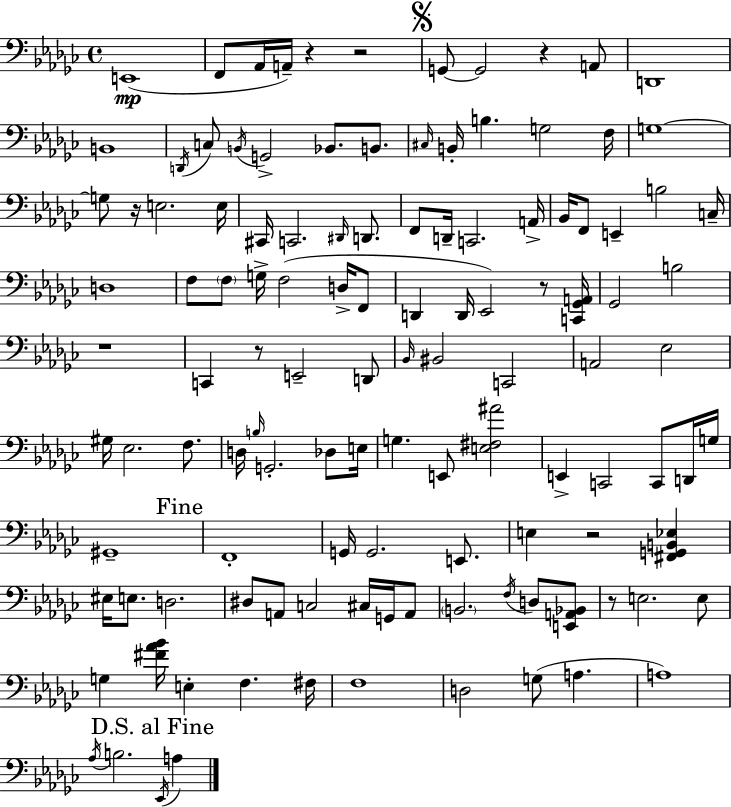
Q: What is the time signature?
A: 4/4